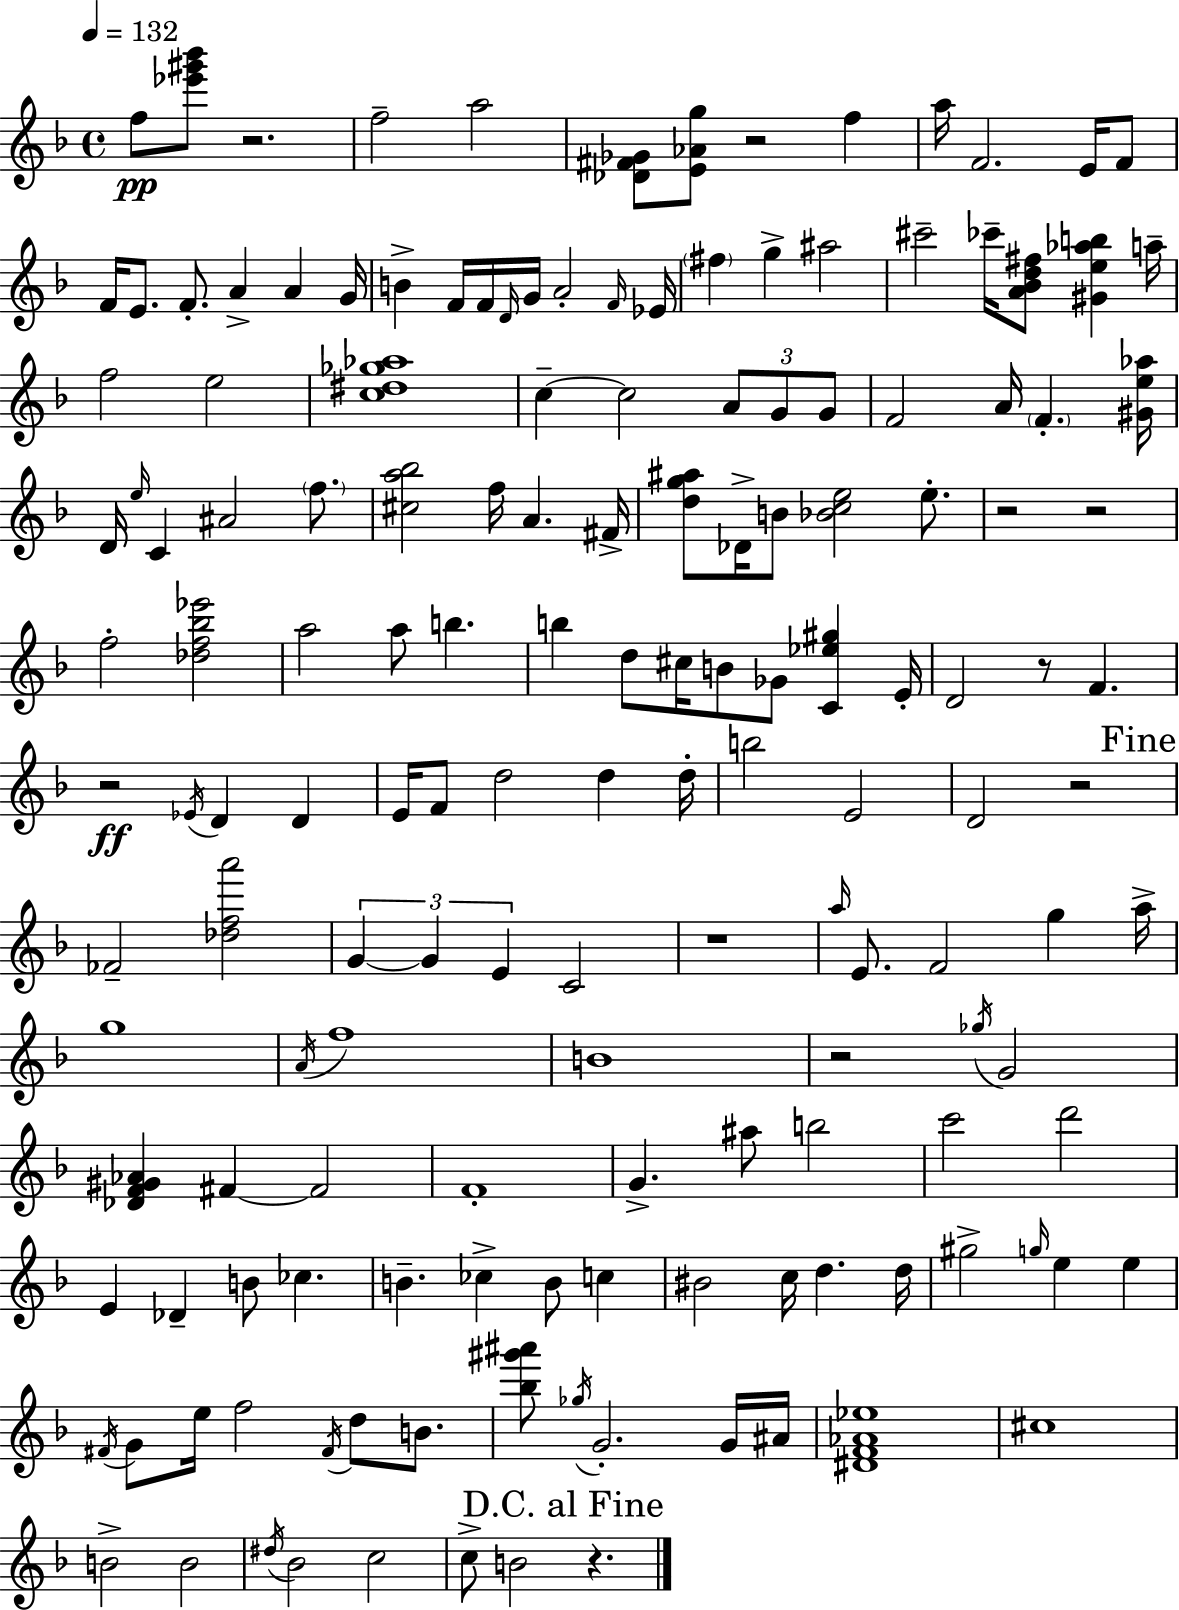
F5/e [Eb6,G#6,Bb6]/e R/h. F5/h A5/h [Db4,F#4,Gb4]/e [E4,Ab4,G5]/e R/h F5/q A5/s F4/h. E4/s F4/e F4/s E4/e. F4/e. A4/q A4/q G4/s B4/q F4/s F4/s {D4/s} G4/s A4/h {F4/s} Eb4/s F#5/q G5/q A#5/h C#6/h Cb6/s [A4,Bb4,D5,F#5]/e [G#4,E5,Ab5,B5]/q A5/s F5/h E5/h [C5,D#5,Gb5,Ab5]/w C5/q C5/h 3(A4/e G4/e G4/e) F4/h A4/s F4/q. [G#4,E5,Ab5]/s D4/s {E5/s} C4/q A#4/h F5/e. [C#5,A5,Bb5]/h F5/s A4/q. F#4/s [D5,G5,A#5]/e Db4/s B4/e [Bb4,C5,E5]/h E5/e. R/h R/h F5/h [Db5,F5,Bb5,Eb6]/h A5/h A5/e B5/q. B5/q D5/e C#5/s B4/e Gb4/e [C4,Eb5,G#5]/q E4/s D4/h R/e F4/q. R/h {Eb4/s} D4/q D4/q E4/s F4/e D5/h D5/q D5/s B5/h E4/h D4/h R/h Fb4/h [Db5,F5,A6]/h 3(G4/q G4/q E4/q) C4/h R/w {A5/s} E4/e. F4/h G5/q A5/s G5/w {A4/s} F5/w B4/w R/h {Gb5/s} G4/h [Db4,F4,G#4,Ab4]/q F#4/q F#4/h F4/w G4/q. A#5/e B5/h C6/h D6/h E4/q Db4/q B4/e Cb5/q. B4/q. Cb5/q B4/e C5/q B#4/h C5/s D5/q. D5/s G#5/h {G5/s} E5/q E5/q {F#4/s} G4/e E5/s F5/h {F#4/s} D5/e B4/e. [Bb5,G#6,A#6]/e {Gb5/s} G4/h. G4/s A#4/s [D#4,F4,Ab4,Eb5]/w C#5/w B4/h B4/h {D#5/s} Bb4/h C5/h C5/e B4/h R/q.